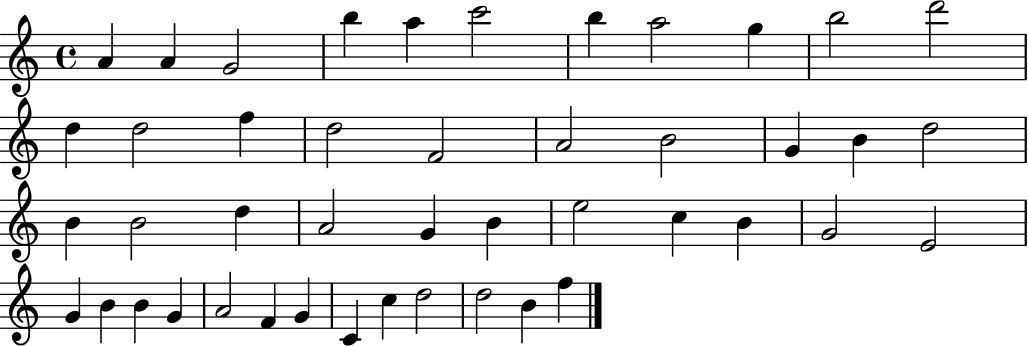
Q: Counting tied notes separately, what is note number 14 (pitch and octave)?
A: F5